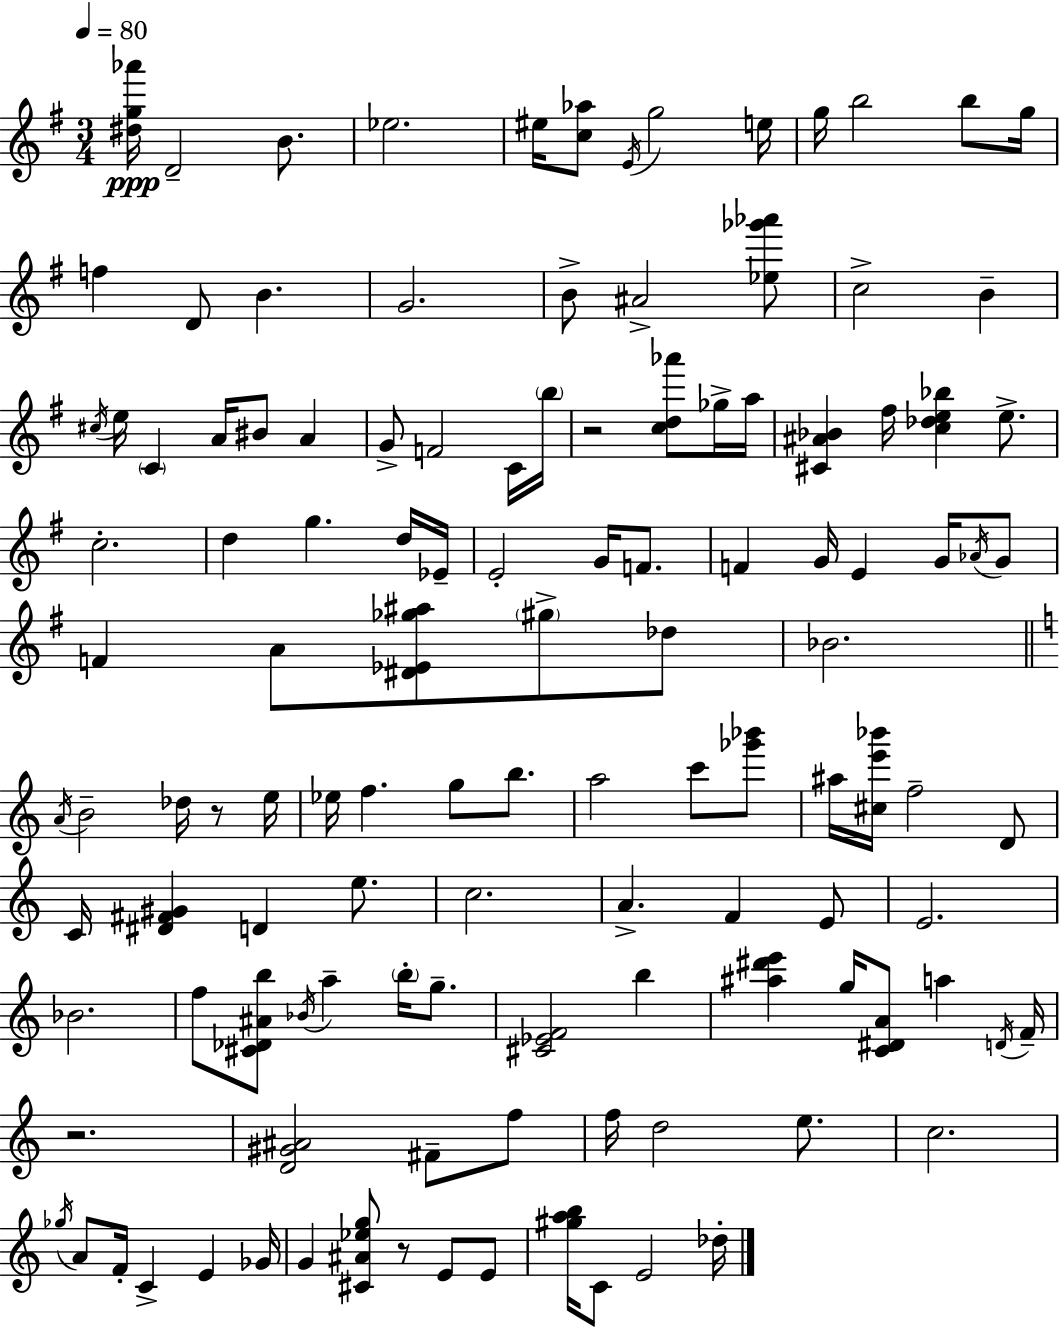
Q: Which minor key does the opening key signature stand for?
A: E minor